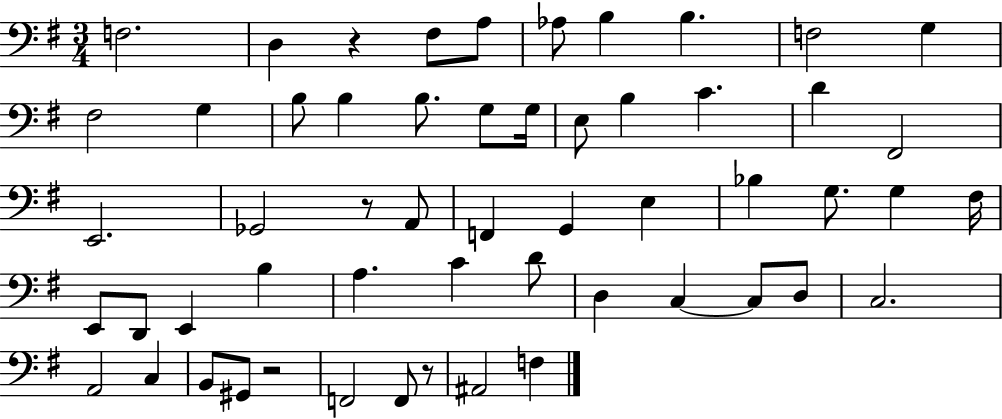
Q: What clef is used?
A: bass